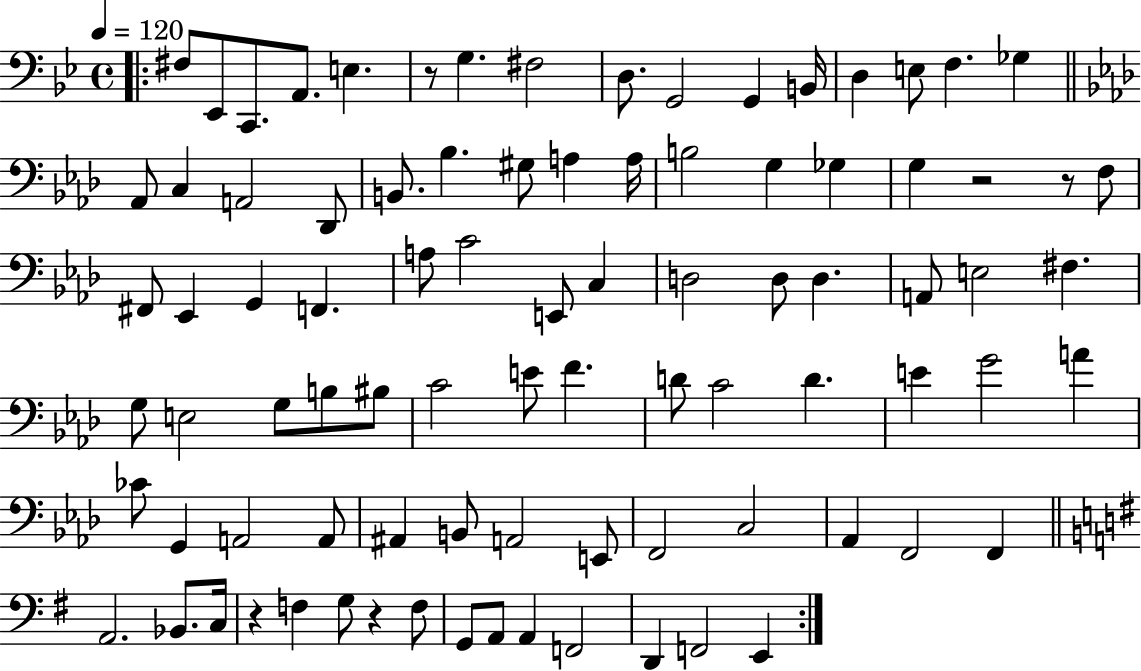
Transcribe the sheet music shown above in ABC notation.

X:1
T:
M:C
L:1/8
Q:1/4=120
K:Bb clef=bass
|: ^F, E,, C,,3/2 A,,3/2 =E,3 | z G,3 ^F,4 | D,3/2 G,,4 G,,2 =B,,/2 | D,2 =E, F,3 _G,2 ||
K:Fm clef=bass
A,, C,2 =A,,4 D,, | =B,,3/2 _B,3 ^G, =A,2 =A,/2 | =B,4 G,2 _G,2 | G,2 z4 z F, |
^F,, E,,2 G,,2 =F,,3 | =A, C4 =E,, C,2 | =D,4 =D, =D,3 | =A,, =E,4 ^F,3 |
G, =E,4 G, =B, ^B, | C4 =E F3 | =D C4 =D3 | =E2 G4 =A2 |
_C G,,2 =A,,4 =A,, | ^A,,2 =B,, =A,,4 =E,, | F,,4 C,4 | A,,2 F,,4 F,,2 ||
K:G clef=bass
A,,6 _B,,3/2 C,/2 | z2 =F,2 G, z2 =F, | G,, A,, A,,2 =F,,4 | D,,2 =F,,4 E,,2 :|